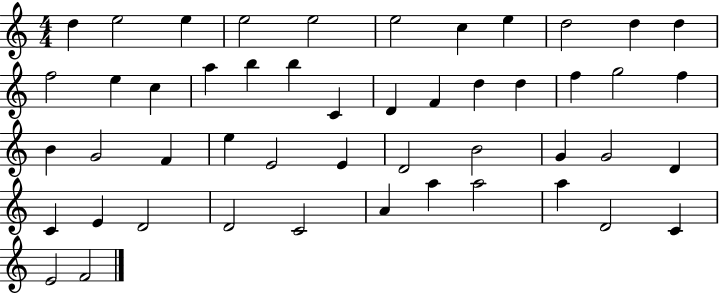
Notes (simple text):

D5/q E5/h E5/q E5/h E5/h E5/h C5/q E5/q D5/h D5/q D5/q F5/h E5/q C5/q A5/q B5/q B5/q C4/q D4/q F4/q D5/q D5/q F5/q G5/h F5/q B4/q G4/h F4/q E5/q E4/h E4/q D4/h B4/h G4/q G4/h D4/q C4/q E4/q D4/h D4/h C4/h A4/q A5/q A5/h A5/q D4/h C4/q E4/h F4/h